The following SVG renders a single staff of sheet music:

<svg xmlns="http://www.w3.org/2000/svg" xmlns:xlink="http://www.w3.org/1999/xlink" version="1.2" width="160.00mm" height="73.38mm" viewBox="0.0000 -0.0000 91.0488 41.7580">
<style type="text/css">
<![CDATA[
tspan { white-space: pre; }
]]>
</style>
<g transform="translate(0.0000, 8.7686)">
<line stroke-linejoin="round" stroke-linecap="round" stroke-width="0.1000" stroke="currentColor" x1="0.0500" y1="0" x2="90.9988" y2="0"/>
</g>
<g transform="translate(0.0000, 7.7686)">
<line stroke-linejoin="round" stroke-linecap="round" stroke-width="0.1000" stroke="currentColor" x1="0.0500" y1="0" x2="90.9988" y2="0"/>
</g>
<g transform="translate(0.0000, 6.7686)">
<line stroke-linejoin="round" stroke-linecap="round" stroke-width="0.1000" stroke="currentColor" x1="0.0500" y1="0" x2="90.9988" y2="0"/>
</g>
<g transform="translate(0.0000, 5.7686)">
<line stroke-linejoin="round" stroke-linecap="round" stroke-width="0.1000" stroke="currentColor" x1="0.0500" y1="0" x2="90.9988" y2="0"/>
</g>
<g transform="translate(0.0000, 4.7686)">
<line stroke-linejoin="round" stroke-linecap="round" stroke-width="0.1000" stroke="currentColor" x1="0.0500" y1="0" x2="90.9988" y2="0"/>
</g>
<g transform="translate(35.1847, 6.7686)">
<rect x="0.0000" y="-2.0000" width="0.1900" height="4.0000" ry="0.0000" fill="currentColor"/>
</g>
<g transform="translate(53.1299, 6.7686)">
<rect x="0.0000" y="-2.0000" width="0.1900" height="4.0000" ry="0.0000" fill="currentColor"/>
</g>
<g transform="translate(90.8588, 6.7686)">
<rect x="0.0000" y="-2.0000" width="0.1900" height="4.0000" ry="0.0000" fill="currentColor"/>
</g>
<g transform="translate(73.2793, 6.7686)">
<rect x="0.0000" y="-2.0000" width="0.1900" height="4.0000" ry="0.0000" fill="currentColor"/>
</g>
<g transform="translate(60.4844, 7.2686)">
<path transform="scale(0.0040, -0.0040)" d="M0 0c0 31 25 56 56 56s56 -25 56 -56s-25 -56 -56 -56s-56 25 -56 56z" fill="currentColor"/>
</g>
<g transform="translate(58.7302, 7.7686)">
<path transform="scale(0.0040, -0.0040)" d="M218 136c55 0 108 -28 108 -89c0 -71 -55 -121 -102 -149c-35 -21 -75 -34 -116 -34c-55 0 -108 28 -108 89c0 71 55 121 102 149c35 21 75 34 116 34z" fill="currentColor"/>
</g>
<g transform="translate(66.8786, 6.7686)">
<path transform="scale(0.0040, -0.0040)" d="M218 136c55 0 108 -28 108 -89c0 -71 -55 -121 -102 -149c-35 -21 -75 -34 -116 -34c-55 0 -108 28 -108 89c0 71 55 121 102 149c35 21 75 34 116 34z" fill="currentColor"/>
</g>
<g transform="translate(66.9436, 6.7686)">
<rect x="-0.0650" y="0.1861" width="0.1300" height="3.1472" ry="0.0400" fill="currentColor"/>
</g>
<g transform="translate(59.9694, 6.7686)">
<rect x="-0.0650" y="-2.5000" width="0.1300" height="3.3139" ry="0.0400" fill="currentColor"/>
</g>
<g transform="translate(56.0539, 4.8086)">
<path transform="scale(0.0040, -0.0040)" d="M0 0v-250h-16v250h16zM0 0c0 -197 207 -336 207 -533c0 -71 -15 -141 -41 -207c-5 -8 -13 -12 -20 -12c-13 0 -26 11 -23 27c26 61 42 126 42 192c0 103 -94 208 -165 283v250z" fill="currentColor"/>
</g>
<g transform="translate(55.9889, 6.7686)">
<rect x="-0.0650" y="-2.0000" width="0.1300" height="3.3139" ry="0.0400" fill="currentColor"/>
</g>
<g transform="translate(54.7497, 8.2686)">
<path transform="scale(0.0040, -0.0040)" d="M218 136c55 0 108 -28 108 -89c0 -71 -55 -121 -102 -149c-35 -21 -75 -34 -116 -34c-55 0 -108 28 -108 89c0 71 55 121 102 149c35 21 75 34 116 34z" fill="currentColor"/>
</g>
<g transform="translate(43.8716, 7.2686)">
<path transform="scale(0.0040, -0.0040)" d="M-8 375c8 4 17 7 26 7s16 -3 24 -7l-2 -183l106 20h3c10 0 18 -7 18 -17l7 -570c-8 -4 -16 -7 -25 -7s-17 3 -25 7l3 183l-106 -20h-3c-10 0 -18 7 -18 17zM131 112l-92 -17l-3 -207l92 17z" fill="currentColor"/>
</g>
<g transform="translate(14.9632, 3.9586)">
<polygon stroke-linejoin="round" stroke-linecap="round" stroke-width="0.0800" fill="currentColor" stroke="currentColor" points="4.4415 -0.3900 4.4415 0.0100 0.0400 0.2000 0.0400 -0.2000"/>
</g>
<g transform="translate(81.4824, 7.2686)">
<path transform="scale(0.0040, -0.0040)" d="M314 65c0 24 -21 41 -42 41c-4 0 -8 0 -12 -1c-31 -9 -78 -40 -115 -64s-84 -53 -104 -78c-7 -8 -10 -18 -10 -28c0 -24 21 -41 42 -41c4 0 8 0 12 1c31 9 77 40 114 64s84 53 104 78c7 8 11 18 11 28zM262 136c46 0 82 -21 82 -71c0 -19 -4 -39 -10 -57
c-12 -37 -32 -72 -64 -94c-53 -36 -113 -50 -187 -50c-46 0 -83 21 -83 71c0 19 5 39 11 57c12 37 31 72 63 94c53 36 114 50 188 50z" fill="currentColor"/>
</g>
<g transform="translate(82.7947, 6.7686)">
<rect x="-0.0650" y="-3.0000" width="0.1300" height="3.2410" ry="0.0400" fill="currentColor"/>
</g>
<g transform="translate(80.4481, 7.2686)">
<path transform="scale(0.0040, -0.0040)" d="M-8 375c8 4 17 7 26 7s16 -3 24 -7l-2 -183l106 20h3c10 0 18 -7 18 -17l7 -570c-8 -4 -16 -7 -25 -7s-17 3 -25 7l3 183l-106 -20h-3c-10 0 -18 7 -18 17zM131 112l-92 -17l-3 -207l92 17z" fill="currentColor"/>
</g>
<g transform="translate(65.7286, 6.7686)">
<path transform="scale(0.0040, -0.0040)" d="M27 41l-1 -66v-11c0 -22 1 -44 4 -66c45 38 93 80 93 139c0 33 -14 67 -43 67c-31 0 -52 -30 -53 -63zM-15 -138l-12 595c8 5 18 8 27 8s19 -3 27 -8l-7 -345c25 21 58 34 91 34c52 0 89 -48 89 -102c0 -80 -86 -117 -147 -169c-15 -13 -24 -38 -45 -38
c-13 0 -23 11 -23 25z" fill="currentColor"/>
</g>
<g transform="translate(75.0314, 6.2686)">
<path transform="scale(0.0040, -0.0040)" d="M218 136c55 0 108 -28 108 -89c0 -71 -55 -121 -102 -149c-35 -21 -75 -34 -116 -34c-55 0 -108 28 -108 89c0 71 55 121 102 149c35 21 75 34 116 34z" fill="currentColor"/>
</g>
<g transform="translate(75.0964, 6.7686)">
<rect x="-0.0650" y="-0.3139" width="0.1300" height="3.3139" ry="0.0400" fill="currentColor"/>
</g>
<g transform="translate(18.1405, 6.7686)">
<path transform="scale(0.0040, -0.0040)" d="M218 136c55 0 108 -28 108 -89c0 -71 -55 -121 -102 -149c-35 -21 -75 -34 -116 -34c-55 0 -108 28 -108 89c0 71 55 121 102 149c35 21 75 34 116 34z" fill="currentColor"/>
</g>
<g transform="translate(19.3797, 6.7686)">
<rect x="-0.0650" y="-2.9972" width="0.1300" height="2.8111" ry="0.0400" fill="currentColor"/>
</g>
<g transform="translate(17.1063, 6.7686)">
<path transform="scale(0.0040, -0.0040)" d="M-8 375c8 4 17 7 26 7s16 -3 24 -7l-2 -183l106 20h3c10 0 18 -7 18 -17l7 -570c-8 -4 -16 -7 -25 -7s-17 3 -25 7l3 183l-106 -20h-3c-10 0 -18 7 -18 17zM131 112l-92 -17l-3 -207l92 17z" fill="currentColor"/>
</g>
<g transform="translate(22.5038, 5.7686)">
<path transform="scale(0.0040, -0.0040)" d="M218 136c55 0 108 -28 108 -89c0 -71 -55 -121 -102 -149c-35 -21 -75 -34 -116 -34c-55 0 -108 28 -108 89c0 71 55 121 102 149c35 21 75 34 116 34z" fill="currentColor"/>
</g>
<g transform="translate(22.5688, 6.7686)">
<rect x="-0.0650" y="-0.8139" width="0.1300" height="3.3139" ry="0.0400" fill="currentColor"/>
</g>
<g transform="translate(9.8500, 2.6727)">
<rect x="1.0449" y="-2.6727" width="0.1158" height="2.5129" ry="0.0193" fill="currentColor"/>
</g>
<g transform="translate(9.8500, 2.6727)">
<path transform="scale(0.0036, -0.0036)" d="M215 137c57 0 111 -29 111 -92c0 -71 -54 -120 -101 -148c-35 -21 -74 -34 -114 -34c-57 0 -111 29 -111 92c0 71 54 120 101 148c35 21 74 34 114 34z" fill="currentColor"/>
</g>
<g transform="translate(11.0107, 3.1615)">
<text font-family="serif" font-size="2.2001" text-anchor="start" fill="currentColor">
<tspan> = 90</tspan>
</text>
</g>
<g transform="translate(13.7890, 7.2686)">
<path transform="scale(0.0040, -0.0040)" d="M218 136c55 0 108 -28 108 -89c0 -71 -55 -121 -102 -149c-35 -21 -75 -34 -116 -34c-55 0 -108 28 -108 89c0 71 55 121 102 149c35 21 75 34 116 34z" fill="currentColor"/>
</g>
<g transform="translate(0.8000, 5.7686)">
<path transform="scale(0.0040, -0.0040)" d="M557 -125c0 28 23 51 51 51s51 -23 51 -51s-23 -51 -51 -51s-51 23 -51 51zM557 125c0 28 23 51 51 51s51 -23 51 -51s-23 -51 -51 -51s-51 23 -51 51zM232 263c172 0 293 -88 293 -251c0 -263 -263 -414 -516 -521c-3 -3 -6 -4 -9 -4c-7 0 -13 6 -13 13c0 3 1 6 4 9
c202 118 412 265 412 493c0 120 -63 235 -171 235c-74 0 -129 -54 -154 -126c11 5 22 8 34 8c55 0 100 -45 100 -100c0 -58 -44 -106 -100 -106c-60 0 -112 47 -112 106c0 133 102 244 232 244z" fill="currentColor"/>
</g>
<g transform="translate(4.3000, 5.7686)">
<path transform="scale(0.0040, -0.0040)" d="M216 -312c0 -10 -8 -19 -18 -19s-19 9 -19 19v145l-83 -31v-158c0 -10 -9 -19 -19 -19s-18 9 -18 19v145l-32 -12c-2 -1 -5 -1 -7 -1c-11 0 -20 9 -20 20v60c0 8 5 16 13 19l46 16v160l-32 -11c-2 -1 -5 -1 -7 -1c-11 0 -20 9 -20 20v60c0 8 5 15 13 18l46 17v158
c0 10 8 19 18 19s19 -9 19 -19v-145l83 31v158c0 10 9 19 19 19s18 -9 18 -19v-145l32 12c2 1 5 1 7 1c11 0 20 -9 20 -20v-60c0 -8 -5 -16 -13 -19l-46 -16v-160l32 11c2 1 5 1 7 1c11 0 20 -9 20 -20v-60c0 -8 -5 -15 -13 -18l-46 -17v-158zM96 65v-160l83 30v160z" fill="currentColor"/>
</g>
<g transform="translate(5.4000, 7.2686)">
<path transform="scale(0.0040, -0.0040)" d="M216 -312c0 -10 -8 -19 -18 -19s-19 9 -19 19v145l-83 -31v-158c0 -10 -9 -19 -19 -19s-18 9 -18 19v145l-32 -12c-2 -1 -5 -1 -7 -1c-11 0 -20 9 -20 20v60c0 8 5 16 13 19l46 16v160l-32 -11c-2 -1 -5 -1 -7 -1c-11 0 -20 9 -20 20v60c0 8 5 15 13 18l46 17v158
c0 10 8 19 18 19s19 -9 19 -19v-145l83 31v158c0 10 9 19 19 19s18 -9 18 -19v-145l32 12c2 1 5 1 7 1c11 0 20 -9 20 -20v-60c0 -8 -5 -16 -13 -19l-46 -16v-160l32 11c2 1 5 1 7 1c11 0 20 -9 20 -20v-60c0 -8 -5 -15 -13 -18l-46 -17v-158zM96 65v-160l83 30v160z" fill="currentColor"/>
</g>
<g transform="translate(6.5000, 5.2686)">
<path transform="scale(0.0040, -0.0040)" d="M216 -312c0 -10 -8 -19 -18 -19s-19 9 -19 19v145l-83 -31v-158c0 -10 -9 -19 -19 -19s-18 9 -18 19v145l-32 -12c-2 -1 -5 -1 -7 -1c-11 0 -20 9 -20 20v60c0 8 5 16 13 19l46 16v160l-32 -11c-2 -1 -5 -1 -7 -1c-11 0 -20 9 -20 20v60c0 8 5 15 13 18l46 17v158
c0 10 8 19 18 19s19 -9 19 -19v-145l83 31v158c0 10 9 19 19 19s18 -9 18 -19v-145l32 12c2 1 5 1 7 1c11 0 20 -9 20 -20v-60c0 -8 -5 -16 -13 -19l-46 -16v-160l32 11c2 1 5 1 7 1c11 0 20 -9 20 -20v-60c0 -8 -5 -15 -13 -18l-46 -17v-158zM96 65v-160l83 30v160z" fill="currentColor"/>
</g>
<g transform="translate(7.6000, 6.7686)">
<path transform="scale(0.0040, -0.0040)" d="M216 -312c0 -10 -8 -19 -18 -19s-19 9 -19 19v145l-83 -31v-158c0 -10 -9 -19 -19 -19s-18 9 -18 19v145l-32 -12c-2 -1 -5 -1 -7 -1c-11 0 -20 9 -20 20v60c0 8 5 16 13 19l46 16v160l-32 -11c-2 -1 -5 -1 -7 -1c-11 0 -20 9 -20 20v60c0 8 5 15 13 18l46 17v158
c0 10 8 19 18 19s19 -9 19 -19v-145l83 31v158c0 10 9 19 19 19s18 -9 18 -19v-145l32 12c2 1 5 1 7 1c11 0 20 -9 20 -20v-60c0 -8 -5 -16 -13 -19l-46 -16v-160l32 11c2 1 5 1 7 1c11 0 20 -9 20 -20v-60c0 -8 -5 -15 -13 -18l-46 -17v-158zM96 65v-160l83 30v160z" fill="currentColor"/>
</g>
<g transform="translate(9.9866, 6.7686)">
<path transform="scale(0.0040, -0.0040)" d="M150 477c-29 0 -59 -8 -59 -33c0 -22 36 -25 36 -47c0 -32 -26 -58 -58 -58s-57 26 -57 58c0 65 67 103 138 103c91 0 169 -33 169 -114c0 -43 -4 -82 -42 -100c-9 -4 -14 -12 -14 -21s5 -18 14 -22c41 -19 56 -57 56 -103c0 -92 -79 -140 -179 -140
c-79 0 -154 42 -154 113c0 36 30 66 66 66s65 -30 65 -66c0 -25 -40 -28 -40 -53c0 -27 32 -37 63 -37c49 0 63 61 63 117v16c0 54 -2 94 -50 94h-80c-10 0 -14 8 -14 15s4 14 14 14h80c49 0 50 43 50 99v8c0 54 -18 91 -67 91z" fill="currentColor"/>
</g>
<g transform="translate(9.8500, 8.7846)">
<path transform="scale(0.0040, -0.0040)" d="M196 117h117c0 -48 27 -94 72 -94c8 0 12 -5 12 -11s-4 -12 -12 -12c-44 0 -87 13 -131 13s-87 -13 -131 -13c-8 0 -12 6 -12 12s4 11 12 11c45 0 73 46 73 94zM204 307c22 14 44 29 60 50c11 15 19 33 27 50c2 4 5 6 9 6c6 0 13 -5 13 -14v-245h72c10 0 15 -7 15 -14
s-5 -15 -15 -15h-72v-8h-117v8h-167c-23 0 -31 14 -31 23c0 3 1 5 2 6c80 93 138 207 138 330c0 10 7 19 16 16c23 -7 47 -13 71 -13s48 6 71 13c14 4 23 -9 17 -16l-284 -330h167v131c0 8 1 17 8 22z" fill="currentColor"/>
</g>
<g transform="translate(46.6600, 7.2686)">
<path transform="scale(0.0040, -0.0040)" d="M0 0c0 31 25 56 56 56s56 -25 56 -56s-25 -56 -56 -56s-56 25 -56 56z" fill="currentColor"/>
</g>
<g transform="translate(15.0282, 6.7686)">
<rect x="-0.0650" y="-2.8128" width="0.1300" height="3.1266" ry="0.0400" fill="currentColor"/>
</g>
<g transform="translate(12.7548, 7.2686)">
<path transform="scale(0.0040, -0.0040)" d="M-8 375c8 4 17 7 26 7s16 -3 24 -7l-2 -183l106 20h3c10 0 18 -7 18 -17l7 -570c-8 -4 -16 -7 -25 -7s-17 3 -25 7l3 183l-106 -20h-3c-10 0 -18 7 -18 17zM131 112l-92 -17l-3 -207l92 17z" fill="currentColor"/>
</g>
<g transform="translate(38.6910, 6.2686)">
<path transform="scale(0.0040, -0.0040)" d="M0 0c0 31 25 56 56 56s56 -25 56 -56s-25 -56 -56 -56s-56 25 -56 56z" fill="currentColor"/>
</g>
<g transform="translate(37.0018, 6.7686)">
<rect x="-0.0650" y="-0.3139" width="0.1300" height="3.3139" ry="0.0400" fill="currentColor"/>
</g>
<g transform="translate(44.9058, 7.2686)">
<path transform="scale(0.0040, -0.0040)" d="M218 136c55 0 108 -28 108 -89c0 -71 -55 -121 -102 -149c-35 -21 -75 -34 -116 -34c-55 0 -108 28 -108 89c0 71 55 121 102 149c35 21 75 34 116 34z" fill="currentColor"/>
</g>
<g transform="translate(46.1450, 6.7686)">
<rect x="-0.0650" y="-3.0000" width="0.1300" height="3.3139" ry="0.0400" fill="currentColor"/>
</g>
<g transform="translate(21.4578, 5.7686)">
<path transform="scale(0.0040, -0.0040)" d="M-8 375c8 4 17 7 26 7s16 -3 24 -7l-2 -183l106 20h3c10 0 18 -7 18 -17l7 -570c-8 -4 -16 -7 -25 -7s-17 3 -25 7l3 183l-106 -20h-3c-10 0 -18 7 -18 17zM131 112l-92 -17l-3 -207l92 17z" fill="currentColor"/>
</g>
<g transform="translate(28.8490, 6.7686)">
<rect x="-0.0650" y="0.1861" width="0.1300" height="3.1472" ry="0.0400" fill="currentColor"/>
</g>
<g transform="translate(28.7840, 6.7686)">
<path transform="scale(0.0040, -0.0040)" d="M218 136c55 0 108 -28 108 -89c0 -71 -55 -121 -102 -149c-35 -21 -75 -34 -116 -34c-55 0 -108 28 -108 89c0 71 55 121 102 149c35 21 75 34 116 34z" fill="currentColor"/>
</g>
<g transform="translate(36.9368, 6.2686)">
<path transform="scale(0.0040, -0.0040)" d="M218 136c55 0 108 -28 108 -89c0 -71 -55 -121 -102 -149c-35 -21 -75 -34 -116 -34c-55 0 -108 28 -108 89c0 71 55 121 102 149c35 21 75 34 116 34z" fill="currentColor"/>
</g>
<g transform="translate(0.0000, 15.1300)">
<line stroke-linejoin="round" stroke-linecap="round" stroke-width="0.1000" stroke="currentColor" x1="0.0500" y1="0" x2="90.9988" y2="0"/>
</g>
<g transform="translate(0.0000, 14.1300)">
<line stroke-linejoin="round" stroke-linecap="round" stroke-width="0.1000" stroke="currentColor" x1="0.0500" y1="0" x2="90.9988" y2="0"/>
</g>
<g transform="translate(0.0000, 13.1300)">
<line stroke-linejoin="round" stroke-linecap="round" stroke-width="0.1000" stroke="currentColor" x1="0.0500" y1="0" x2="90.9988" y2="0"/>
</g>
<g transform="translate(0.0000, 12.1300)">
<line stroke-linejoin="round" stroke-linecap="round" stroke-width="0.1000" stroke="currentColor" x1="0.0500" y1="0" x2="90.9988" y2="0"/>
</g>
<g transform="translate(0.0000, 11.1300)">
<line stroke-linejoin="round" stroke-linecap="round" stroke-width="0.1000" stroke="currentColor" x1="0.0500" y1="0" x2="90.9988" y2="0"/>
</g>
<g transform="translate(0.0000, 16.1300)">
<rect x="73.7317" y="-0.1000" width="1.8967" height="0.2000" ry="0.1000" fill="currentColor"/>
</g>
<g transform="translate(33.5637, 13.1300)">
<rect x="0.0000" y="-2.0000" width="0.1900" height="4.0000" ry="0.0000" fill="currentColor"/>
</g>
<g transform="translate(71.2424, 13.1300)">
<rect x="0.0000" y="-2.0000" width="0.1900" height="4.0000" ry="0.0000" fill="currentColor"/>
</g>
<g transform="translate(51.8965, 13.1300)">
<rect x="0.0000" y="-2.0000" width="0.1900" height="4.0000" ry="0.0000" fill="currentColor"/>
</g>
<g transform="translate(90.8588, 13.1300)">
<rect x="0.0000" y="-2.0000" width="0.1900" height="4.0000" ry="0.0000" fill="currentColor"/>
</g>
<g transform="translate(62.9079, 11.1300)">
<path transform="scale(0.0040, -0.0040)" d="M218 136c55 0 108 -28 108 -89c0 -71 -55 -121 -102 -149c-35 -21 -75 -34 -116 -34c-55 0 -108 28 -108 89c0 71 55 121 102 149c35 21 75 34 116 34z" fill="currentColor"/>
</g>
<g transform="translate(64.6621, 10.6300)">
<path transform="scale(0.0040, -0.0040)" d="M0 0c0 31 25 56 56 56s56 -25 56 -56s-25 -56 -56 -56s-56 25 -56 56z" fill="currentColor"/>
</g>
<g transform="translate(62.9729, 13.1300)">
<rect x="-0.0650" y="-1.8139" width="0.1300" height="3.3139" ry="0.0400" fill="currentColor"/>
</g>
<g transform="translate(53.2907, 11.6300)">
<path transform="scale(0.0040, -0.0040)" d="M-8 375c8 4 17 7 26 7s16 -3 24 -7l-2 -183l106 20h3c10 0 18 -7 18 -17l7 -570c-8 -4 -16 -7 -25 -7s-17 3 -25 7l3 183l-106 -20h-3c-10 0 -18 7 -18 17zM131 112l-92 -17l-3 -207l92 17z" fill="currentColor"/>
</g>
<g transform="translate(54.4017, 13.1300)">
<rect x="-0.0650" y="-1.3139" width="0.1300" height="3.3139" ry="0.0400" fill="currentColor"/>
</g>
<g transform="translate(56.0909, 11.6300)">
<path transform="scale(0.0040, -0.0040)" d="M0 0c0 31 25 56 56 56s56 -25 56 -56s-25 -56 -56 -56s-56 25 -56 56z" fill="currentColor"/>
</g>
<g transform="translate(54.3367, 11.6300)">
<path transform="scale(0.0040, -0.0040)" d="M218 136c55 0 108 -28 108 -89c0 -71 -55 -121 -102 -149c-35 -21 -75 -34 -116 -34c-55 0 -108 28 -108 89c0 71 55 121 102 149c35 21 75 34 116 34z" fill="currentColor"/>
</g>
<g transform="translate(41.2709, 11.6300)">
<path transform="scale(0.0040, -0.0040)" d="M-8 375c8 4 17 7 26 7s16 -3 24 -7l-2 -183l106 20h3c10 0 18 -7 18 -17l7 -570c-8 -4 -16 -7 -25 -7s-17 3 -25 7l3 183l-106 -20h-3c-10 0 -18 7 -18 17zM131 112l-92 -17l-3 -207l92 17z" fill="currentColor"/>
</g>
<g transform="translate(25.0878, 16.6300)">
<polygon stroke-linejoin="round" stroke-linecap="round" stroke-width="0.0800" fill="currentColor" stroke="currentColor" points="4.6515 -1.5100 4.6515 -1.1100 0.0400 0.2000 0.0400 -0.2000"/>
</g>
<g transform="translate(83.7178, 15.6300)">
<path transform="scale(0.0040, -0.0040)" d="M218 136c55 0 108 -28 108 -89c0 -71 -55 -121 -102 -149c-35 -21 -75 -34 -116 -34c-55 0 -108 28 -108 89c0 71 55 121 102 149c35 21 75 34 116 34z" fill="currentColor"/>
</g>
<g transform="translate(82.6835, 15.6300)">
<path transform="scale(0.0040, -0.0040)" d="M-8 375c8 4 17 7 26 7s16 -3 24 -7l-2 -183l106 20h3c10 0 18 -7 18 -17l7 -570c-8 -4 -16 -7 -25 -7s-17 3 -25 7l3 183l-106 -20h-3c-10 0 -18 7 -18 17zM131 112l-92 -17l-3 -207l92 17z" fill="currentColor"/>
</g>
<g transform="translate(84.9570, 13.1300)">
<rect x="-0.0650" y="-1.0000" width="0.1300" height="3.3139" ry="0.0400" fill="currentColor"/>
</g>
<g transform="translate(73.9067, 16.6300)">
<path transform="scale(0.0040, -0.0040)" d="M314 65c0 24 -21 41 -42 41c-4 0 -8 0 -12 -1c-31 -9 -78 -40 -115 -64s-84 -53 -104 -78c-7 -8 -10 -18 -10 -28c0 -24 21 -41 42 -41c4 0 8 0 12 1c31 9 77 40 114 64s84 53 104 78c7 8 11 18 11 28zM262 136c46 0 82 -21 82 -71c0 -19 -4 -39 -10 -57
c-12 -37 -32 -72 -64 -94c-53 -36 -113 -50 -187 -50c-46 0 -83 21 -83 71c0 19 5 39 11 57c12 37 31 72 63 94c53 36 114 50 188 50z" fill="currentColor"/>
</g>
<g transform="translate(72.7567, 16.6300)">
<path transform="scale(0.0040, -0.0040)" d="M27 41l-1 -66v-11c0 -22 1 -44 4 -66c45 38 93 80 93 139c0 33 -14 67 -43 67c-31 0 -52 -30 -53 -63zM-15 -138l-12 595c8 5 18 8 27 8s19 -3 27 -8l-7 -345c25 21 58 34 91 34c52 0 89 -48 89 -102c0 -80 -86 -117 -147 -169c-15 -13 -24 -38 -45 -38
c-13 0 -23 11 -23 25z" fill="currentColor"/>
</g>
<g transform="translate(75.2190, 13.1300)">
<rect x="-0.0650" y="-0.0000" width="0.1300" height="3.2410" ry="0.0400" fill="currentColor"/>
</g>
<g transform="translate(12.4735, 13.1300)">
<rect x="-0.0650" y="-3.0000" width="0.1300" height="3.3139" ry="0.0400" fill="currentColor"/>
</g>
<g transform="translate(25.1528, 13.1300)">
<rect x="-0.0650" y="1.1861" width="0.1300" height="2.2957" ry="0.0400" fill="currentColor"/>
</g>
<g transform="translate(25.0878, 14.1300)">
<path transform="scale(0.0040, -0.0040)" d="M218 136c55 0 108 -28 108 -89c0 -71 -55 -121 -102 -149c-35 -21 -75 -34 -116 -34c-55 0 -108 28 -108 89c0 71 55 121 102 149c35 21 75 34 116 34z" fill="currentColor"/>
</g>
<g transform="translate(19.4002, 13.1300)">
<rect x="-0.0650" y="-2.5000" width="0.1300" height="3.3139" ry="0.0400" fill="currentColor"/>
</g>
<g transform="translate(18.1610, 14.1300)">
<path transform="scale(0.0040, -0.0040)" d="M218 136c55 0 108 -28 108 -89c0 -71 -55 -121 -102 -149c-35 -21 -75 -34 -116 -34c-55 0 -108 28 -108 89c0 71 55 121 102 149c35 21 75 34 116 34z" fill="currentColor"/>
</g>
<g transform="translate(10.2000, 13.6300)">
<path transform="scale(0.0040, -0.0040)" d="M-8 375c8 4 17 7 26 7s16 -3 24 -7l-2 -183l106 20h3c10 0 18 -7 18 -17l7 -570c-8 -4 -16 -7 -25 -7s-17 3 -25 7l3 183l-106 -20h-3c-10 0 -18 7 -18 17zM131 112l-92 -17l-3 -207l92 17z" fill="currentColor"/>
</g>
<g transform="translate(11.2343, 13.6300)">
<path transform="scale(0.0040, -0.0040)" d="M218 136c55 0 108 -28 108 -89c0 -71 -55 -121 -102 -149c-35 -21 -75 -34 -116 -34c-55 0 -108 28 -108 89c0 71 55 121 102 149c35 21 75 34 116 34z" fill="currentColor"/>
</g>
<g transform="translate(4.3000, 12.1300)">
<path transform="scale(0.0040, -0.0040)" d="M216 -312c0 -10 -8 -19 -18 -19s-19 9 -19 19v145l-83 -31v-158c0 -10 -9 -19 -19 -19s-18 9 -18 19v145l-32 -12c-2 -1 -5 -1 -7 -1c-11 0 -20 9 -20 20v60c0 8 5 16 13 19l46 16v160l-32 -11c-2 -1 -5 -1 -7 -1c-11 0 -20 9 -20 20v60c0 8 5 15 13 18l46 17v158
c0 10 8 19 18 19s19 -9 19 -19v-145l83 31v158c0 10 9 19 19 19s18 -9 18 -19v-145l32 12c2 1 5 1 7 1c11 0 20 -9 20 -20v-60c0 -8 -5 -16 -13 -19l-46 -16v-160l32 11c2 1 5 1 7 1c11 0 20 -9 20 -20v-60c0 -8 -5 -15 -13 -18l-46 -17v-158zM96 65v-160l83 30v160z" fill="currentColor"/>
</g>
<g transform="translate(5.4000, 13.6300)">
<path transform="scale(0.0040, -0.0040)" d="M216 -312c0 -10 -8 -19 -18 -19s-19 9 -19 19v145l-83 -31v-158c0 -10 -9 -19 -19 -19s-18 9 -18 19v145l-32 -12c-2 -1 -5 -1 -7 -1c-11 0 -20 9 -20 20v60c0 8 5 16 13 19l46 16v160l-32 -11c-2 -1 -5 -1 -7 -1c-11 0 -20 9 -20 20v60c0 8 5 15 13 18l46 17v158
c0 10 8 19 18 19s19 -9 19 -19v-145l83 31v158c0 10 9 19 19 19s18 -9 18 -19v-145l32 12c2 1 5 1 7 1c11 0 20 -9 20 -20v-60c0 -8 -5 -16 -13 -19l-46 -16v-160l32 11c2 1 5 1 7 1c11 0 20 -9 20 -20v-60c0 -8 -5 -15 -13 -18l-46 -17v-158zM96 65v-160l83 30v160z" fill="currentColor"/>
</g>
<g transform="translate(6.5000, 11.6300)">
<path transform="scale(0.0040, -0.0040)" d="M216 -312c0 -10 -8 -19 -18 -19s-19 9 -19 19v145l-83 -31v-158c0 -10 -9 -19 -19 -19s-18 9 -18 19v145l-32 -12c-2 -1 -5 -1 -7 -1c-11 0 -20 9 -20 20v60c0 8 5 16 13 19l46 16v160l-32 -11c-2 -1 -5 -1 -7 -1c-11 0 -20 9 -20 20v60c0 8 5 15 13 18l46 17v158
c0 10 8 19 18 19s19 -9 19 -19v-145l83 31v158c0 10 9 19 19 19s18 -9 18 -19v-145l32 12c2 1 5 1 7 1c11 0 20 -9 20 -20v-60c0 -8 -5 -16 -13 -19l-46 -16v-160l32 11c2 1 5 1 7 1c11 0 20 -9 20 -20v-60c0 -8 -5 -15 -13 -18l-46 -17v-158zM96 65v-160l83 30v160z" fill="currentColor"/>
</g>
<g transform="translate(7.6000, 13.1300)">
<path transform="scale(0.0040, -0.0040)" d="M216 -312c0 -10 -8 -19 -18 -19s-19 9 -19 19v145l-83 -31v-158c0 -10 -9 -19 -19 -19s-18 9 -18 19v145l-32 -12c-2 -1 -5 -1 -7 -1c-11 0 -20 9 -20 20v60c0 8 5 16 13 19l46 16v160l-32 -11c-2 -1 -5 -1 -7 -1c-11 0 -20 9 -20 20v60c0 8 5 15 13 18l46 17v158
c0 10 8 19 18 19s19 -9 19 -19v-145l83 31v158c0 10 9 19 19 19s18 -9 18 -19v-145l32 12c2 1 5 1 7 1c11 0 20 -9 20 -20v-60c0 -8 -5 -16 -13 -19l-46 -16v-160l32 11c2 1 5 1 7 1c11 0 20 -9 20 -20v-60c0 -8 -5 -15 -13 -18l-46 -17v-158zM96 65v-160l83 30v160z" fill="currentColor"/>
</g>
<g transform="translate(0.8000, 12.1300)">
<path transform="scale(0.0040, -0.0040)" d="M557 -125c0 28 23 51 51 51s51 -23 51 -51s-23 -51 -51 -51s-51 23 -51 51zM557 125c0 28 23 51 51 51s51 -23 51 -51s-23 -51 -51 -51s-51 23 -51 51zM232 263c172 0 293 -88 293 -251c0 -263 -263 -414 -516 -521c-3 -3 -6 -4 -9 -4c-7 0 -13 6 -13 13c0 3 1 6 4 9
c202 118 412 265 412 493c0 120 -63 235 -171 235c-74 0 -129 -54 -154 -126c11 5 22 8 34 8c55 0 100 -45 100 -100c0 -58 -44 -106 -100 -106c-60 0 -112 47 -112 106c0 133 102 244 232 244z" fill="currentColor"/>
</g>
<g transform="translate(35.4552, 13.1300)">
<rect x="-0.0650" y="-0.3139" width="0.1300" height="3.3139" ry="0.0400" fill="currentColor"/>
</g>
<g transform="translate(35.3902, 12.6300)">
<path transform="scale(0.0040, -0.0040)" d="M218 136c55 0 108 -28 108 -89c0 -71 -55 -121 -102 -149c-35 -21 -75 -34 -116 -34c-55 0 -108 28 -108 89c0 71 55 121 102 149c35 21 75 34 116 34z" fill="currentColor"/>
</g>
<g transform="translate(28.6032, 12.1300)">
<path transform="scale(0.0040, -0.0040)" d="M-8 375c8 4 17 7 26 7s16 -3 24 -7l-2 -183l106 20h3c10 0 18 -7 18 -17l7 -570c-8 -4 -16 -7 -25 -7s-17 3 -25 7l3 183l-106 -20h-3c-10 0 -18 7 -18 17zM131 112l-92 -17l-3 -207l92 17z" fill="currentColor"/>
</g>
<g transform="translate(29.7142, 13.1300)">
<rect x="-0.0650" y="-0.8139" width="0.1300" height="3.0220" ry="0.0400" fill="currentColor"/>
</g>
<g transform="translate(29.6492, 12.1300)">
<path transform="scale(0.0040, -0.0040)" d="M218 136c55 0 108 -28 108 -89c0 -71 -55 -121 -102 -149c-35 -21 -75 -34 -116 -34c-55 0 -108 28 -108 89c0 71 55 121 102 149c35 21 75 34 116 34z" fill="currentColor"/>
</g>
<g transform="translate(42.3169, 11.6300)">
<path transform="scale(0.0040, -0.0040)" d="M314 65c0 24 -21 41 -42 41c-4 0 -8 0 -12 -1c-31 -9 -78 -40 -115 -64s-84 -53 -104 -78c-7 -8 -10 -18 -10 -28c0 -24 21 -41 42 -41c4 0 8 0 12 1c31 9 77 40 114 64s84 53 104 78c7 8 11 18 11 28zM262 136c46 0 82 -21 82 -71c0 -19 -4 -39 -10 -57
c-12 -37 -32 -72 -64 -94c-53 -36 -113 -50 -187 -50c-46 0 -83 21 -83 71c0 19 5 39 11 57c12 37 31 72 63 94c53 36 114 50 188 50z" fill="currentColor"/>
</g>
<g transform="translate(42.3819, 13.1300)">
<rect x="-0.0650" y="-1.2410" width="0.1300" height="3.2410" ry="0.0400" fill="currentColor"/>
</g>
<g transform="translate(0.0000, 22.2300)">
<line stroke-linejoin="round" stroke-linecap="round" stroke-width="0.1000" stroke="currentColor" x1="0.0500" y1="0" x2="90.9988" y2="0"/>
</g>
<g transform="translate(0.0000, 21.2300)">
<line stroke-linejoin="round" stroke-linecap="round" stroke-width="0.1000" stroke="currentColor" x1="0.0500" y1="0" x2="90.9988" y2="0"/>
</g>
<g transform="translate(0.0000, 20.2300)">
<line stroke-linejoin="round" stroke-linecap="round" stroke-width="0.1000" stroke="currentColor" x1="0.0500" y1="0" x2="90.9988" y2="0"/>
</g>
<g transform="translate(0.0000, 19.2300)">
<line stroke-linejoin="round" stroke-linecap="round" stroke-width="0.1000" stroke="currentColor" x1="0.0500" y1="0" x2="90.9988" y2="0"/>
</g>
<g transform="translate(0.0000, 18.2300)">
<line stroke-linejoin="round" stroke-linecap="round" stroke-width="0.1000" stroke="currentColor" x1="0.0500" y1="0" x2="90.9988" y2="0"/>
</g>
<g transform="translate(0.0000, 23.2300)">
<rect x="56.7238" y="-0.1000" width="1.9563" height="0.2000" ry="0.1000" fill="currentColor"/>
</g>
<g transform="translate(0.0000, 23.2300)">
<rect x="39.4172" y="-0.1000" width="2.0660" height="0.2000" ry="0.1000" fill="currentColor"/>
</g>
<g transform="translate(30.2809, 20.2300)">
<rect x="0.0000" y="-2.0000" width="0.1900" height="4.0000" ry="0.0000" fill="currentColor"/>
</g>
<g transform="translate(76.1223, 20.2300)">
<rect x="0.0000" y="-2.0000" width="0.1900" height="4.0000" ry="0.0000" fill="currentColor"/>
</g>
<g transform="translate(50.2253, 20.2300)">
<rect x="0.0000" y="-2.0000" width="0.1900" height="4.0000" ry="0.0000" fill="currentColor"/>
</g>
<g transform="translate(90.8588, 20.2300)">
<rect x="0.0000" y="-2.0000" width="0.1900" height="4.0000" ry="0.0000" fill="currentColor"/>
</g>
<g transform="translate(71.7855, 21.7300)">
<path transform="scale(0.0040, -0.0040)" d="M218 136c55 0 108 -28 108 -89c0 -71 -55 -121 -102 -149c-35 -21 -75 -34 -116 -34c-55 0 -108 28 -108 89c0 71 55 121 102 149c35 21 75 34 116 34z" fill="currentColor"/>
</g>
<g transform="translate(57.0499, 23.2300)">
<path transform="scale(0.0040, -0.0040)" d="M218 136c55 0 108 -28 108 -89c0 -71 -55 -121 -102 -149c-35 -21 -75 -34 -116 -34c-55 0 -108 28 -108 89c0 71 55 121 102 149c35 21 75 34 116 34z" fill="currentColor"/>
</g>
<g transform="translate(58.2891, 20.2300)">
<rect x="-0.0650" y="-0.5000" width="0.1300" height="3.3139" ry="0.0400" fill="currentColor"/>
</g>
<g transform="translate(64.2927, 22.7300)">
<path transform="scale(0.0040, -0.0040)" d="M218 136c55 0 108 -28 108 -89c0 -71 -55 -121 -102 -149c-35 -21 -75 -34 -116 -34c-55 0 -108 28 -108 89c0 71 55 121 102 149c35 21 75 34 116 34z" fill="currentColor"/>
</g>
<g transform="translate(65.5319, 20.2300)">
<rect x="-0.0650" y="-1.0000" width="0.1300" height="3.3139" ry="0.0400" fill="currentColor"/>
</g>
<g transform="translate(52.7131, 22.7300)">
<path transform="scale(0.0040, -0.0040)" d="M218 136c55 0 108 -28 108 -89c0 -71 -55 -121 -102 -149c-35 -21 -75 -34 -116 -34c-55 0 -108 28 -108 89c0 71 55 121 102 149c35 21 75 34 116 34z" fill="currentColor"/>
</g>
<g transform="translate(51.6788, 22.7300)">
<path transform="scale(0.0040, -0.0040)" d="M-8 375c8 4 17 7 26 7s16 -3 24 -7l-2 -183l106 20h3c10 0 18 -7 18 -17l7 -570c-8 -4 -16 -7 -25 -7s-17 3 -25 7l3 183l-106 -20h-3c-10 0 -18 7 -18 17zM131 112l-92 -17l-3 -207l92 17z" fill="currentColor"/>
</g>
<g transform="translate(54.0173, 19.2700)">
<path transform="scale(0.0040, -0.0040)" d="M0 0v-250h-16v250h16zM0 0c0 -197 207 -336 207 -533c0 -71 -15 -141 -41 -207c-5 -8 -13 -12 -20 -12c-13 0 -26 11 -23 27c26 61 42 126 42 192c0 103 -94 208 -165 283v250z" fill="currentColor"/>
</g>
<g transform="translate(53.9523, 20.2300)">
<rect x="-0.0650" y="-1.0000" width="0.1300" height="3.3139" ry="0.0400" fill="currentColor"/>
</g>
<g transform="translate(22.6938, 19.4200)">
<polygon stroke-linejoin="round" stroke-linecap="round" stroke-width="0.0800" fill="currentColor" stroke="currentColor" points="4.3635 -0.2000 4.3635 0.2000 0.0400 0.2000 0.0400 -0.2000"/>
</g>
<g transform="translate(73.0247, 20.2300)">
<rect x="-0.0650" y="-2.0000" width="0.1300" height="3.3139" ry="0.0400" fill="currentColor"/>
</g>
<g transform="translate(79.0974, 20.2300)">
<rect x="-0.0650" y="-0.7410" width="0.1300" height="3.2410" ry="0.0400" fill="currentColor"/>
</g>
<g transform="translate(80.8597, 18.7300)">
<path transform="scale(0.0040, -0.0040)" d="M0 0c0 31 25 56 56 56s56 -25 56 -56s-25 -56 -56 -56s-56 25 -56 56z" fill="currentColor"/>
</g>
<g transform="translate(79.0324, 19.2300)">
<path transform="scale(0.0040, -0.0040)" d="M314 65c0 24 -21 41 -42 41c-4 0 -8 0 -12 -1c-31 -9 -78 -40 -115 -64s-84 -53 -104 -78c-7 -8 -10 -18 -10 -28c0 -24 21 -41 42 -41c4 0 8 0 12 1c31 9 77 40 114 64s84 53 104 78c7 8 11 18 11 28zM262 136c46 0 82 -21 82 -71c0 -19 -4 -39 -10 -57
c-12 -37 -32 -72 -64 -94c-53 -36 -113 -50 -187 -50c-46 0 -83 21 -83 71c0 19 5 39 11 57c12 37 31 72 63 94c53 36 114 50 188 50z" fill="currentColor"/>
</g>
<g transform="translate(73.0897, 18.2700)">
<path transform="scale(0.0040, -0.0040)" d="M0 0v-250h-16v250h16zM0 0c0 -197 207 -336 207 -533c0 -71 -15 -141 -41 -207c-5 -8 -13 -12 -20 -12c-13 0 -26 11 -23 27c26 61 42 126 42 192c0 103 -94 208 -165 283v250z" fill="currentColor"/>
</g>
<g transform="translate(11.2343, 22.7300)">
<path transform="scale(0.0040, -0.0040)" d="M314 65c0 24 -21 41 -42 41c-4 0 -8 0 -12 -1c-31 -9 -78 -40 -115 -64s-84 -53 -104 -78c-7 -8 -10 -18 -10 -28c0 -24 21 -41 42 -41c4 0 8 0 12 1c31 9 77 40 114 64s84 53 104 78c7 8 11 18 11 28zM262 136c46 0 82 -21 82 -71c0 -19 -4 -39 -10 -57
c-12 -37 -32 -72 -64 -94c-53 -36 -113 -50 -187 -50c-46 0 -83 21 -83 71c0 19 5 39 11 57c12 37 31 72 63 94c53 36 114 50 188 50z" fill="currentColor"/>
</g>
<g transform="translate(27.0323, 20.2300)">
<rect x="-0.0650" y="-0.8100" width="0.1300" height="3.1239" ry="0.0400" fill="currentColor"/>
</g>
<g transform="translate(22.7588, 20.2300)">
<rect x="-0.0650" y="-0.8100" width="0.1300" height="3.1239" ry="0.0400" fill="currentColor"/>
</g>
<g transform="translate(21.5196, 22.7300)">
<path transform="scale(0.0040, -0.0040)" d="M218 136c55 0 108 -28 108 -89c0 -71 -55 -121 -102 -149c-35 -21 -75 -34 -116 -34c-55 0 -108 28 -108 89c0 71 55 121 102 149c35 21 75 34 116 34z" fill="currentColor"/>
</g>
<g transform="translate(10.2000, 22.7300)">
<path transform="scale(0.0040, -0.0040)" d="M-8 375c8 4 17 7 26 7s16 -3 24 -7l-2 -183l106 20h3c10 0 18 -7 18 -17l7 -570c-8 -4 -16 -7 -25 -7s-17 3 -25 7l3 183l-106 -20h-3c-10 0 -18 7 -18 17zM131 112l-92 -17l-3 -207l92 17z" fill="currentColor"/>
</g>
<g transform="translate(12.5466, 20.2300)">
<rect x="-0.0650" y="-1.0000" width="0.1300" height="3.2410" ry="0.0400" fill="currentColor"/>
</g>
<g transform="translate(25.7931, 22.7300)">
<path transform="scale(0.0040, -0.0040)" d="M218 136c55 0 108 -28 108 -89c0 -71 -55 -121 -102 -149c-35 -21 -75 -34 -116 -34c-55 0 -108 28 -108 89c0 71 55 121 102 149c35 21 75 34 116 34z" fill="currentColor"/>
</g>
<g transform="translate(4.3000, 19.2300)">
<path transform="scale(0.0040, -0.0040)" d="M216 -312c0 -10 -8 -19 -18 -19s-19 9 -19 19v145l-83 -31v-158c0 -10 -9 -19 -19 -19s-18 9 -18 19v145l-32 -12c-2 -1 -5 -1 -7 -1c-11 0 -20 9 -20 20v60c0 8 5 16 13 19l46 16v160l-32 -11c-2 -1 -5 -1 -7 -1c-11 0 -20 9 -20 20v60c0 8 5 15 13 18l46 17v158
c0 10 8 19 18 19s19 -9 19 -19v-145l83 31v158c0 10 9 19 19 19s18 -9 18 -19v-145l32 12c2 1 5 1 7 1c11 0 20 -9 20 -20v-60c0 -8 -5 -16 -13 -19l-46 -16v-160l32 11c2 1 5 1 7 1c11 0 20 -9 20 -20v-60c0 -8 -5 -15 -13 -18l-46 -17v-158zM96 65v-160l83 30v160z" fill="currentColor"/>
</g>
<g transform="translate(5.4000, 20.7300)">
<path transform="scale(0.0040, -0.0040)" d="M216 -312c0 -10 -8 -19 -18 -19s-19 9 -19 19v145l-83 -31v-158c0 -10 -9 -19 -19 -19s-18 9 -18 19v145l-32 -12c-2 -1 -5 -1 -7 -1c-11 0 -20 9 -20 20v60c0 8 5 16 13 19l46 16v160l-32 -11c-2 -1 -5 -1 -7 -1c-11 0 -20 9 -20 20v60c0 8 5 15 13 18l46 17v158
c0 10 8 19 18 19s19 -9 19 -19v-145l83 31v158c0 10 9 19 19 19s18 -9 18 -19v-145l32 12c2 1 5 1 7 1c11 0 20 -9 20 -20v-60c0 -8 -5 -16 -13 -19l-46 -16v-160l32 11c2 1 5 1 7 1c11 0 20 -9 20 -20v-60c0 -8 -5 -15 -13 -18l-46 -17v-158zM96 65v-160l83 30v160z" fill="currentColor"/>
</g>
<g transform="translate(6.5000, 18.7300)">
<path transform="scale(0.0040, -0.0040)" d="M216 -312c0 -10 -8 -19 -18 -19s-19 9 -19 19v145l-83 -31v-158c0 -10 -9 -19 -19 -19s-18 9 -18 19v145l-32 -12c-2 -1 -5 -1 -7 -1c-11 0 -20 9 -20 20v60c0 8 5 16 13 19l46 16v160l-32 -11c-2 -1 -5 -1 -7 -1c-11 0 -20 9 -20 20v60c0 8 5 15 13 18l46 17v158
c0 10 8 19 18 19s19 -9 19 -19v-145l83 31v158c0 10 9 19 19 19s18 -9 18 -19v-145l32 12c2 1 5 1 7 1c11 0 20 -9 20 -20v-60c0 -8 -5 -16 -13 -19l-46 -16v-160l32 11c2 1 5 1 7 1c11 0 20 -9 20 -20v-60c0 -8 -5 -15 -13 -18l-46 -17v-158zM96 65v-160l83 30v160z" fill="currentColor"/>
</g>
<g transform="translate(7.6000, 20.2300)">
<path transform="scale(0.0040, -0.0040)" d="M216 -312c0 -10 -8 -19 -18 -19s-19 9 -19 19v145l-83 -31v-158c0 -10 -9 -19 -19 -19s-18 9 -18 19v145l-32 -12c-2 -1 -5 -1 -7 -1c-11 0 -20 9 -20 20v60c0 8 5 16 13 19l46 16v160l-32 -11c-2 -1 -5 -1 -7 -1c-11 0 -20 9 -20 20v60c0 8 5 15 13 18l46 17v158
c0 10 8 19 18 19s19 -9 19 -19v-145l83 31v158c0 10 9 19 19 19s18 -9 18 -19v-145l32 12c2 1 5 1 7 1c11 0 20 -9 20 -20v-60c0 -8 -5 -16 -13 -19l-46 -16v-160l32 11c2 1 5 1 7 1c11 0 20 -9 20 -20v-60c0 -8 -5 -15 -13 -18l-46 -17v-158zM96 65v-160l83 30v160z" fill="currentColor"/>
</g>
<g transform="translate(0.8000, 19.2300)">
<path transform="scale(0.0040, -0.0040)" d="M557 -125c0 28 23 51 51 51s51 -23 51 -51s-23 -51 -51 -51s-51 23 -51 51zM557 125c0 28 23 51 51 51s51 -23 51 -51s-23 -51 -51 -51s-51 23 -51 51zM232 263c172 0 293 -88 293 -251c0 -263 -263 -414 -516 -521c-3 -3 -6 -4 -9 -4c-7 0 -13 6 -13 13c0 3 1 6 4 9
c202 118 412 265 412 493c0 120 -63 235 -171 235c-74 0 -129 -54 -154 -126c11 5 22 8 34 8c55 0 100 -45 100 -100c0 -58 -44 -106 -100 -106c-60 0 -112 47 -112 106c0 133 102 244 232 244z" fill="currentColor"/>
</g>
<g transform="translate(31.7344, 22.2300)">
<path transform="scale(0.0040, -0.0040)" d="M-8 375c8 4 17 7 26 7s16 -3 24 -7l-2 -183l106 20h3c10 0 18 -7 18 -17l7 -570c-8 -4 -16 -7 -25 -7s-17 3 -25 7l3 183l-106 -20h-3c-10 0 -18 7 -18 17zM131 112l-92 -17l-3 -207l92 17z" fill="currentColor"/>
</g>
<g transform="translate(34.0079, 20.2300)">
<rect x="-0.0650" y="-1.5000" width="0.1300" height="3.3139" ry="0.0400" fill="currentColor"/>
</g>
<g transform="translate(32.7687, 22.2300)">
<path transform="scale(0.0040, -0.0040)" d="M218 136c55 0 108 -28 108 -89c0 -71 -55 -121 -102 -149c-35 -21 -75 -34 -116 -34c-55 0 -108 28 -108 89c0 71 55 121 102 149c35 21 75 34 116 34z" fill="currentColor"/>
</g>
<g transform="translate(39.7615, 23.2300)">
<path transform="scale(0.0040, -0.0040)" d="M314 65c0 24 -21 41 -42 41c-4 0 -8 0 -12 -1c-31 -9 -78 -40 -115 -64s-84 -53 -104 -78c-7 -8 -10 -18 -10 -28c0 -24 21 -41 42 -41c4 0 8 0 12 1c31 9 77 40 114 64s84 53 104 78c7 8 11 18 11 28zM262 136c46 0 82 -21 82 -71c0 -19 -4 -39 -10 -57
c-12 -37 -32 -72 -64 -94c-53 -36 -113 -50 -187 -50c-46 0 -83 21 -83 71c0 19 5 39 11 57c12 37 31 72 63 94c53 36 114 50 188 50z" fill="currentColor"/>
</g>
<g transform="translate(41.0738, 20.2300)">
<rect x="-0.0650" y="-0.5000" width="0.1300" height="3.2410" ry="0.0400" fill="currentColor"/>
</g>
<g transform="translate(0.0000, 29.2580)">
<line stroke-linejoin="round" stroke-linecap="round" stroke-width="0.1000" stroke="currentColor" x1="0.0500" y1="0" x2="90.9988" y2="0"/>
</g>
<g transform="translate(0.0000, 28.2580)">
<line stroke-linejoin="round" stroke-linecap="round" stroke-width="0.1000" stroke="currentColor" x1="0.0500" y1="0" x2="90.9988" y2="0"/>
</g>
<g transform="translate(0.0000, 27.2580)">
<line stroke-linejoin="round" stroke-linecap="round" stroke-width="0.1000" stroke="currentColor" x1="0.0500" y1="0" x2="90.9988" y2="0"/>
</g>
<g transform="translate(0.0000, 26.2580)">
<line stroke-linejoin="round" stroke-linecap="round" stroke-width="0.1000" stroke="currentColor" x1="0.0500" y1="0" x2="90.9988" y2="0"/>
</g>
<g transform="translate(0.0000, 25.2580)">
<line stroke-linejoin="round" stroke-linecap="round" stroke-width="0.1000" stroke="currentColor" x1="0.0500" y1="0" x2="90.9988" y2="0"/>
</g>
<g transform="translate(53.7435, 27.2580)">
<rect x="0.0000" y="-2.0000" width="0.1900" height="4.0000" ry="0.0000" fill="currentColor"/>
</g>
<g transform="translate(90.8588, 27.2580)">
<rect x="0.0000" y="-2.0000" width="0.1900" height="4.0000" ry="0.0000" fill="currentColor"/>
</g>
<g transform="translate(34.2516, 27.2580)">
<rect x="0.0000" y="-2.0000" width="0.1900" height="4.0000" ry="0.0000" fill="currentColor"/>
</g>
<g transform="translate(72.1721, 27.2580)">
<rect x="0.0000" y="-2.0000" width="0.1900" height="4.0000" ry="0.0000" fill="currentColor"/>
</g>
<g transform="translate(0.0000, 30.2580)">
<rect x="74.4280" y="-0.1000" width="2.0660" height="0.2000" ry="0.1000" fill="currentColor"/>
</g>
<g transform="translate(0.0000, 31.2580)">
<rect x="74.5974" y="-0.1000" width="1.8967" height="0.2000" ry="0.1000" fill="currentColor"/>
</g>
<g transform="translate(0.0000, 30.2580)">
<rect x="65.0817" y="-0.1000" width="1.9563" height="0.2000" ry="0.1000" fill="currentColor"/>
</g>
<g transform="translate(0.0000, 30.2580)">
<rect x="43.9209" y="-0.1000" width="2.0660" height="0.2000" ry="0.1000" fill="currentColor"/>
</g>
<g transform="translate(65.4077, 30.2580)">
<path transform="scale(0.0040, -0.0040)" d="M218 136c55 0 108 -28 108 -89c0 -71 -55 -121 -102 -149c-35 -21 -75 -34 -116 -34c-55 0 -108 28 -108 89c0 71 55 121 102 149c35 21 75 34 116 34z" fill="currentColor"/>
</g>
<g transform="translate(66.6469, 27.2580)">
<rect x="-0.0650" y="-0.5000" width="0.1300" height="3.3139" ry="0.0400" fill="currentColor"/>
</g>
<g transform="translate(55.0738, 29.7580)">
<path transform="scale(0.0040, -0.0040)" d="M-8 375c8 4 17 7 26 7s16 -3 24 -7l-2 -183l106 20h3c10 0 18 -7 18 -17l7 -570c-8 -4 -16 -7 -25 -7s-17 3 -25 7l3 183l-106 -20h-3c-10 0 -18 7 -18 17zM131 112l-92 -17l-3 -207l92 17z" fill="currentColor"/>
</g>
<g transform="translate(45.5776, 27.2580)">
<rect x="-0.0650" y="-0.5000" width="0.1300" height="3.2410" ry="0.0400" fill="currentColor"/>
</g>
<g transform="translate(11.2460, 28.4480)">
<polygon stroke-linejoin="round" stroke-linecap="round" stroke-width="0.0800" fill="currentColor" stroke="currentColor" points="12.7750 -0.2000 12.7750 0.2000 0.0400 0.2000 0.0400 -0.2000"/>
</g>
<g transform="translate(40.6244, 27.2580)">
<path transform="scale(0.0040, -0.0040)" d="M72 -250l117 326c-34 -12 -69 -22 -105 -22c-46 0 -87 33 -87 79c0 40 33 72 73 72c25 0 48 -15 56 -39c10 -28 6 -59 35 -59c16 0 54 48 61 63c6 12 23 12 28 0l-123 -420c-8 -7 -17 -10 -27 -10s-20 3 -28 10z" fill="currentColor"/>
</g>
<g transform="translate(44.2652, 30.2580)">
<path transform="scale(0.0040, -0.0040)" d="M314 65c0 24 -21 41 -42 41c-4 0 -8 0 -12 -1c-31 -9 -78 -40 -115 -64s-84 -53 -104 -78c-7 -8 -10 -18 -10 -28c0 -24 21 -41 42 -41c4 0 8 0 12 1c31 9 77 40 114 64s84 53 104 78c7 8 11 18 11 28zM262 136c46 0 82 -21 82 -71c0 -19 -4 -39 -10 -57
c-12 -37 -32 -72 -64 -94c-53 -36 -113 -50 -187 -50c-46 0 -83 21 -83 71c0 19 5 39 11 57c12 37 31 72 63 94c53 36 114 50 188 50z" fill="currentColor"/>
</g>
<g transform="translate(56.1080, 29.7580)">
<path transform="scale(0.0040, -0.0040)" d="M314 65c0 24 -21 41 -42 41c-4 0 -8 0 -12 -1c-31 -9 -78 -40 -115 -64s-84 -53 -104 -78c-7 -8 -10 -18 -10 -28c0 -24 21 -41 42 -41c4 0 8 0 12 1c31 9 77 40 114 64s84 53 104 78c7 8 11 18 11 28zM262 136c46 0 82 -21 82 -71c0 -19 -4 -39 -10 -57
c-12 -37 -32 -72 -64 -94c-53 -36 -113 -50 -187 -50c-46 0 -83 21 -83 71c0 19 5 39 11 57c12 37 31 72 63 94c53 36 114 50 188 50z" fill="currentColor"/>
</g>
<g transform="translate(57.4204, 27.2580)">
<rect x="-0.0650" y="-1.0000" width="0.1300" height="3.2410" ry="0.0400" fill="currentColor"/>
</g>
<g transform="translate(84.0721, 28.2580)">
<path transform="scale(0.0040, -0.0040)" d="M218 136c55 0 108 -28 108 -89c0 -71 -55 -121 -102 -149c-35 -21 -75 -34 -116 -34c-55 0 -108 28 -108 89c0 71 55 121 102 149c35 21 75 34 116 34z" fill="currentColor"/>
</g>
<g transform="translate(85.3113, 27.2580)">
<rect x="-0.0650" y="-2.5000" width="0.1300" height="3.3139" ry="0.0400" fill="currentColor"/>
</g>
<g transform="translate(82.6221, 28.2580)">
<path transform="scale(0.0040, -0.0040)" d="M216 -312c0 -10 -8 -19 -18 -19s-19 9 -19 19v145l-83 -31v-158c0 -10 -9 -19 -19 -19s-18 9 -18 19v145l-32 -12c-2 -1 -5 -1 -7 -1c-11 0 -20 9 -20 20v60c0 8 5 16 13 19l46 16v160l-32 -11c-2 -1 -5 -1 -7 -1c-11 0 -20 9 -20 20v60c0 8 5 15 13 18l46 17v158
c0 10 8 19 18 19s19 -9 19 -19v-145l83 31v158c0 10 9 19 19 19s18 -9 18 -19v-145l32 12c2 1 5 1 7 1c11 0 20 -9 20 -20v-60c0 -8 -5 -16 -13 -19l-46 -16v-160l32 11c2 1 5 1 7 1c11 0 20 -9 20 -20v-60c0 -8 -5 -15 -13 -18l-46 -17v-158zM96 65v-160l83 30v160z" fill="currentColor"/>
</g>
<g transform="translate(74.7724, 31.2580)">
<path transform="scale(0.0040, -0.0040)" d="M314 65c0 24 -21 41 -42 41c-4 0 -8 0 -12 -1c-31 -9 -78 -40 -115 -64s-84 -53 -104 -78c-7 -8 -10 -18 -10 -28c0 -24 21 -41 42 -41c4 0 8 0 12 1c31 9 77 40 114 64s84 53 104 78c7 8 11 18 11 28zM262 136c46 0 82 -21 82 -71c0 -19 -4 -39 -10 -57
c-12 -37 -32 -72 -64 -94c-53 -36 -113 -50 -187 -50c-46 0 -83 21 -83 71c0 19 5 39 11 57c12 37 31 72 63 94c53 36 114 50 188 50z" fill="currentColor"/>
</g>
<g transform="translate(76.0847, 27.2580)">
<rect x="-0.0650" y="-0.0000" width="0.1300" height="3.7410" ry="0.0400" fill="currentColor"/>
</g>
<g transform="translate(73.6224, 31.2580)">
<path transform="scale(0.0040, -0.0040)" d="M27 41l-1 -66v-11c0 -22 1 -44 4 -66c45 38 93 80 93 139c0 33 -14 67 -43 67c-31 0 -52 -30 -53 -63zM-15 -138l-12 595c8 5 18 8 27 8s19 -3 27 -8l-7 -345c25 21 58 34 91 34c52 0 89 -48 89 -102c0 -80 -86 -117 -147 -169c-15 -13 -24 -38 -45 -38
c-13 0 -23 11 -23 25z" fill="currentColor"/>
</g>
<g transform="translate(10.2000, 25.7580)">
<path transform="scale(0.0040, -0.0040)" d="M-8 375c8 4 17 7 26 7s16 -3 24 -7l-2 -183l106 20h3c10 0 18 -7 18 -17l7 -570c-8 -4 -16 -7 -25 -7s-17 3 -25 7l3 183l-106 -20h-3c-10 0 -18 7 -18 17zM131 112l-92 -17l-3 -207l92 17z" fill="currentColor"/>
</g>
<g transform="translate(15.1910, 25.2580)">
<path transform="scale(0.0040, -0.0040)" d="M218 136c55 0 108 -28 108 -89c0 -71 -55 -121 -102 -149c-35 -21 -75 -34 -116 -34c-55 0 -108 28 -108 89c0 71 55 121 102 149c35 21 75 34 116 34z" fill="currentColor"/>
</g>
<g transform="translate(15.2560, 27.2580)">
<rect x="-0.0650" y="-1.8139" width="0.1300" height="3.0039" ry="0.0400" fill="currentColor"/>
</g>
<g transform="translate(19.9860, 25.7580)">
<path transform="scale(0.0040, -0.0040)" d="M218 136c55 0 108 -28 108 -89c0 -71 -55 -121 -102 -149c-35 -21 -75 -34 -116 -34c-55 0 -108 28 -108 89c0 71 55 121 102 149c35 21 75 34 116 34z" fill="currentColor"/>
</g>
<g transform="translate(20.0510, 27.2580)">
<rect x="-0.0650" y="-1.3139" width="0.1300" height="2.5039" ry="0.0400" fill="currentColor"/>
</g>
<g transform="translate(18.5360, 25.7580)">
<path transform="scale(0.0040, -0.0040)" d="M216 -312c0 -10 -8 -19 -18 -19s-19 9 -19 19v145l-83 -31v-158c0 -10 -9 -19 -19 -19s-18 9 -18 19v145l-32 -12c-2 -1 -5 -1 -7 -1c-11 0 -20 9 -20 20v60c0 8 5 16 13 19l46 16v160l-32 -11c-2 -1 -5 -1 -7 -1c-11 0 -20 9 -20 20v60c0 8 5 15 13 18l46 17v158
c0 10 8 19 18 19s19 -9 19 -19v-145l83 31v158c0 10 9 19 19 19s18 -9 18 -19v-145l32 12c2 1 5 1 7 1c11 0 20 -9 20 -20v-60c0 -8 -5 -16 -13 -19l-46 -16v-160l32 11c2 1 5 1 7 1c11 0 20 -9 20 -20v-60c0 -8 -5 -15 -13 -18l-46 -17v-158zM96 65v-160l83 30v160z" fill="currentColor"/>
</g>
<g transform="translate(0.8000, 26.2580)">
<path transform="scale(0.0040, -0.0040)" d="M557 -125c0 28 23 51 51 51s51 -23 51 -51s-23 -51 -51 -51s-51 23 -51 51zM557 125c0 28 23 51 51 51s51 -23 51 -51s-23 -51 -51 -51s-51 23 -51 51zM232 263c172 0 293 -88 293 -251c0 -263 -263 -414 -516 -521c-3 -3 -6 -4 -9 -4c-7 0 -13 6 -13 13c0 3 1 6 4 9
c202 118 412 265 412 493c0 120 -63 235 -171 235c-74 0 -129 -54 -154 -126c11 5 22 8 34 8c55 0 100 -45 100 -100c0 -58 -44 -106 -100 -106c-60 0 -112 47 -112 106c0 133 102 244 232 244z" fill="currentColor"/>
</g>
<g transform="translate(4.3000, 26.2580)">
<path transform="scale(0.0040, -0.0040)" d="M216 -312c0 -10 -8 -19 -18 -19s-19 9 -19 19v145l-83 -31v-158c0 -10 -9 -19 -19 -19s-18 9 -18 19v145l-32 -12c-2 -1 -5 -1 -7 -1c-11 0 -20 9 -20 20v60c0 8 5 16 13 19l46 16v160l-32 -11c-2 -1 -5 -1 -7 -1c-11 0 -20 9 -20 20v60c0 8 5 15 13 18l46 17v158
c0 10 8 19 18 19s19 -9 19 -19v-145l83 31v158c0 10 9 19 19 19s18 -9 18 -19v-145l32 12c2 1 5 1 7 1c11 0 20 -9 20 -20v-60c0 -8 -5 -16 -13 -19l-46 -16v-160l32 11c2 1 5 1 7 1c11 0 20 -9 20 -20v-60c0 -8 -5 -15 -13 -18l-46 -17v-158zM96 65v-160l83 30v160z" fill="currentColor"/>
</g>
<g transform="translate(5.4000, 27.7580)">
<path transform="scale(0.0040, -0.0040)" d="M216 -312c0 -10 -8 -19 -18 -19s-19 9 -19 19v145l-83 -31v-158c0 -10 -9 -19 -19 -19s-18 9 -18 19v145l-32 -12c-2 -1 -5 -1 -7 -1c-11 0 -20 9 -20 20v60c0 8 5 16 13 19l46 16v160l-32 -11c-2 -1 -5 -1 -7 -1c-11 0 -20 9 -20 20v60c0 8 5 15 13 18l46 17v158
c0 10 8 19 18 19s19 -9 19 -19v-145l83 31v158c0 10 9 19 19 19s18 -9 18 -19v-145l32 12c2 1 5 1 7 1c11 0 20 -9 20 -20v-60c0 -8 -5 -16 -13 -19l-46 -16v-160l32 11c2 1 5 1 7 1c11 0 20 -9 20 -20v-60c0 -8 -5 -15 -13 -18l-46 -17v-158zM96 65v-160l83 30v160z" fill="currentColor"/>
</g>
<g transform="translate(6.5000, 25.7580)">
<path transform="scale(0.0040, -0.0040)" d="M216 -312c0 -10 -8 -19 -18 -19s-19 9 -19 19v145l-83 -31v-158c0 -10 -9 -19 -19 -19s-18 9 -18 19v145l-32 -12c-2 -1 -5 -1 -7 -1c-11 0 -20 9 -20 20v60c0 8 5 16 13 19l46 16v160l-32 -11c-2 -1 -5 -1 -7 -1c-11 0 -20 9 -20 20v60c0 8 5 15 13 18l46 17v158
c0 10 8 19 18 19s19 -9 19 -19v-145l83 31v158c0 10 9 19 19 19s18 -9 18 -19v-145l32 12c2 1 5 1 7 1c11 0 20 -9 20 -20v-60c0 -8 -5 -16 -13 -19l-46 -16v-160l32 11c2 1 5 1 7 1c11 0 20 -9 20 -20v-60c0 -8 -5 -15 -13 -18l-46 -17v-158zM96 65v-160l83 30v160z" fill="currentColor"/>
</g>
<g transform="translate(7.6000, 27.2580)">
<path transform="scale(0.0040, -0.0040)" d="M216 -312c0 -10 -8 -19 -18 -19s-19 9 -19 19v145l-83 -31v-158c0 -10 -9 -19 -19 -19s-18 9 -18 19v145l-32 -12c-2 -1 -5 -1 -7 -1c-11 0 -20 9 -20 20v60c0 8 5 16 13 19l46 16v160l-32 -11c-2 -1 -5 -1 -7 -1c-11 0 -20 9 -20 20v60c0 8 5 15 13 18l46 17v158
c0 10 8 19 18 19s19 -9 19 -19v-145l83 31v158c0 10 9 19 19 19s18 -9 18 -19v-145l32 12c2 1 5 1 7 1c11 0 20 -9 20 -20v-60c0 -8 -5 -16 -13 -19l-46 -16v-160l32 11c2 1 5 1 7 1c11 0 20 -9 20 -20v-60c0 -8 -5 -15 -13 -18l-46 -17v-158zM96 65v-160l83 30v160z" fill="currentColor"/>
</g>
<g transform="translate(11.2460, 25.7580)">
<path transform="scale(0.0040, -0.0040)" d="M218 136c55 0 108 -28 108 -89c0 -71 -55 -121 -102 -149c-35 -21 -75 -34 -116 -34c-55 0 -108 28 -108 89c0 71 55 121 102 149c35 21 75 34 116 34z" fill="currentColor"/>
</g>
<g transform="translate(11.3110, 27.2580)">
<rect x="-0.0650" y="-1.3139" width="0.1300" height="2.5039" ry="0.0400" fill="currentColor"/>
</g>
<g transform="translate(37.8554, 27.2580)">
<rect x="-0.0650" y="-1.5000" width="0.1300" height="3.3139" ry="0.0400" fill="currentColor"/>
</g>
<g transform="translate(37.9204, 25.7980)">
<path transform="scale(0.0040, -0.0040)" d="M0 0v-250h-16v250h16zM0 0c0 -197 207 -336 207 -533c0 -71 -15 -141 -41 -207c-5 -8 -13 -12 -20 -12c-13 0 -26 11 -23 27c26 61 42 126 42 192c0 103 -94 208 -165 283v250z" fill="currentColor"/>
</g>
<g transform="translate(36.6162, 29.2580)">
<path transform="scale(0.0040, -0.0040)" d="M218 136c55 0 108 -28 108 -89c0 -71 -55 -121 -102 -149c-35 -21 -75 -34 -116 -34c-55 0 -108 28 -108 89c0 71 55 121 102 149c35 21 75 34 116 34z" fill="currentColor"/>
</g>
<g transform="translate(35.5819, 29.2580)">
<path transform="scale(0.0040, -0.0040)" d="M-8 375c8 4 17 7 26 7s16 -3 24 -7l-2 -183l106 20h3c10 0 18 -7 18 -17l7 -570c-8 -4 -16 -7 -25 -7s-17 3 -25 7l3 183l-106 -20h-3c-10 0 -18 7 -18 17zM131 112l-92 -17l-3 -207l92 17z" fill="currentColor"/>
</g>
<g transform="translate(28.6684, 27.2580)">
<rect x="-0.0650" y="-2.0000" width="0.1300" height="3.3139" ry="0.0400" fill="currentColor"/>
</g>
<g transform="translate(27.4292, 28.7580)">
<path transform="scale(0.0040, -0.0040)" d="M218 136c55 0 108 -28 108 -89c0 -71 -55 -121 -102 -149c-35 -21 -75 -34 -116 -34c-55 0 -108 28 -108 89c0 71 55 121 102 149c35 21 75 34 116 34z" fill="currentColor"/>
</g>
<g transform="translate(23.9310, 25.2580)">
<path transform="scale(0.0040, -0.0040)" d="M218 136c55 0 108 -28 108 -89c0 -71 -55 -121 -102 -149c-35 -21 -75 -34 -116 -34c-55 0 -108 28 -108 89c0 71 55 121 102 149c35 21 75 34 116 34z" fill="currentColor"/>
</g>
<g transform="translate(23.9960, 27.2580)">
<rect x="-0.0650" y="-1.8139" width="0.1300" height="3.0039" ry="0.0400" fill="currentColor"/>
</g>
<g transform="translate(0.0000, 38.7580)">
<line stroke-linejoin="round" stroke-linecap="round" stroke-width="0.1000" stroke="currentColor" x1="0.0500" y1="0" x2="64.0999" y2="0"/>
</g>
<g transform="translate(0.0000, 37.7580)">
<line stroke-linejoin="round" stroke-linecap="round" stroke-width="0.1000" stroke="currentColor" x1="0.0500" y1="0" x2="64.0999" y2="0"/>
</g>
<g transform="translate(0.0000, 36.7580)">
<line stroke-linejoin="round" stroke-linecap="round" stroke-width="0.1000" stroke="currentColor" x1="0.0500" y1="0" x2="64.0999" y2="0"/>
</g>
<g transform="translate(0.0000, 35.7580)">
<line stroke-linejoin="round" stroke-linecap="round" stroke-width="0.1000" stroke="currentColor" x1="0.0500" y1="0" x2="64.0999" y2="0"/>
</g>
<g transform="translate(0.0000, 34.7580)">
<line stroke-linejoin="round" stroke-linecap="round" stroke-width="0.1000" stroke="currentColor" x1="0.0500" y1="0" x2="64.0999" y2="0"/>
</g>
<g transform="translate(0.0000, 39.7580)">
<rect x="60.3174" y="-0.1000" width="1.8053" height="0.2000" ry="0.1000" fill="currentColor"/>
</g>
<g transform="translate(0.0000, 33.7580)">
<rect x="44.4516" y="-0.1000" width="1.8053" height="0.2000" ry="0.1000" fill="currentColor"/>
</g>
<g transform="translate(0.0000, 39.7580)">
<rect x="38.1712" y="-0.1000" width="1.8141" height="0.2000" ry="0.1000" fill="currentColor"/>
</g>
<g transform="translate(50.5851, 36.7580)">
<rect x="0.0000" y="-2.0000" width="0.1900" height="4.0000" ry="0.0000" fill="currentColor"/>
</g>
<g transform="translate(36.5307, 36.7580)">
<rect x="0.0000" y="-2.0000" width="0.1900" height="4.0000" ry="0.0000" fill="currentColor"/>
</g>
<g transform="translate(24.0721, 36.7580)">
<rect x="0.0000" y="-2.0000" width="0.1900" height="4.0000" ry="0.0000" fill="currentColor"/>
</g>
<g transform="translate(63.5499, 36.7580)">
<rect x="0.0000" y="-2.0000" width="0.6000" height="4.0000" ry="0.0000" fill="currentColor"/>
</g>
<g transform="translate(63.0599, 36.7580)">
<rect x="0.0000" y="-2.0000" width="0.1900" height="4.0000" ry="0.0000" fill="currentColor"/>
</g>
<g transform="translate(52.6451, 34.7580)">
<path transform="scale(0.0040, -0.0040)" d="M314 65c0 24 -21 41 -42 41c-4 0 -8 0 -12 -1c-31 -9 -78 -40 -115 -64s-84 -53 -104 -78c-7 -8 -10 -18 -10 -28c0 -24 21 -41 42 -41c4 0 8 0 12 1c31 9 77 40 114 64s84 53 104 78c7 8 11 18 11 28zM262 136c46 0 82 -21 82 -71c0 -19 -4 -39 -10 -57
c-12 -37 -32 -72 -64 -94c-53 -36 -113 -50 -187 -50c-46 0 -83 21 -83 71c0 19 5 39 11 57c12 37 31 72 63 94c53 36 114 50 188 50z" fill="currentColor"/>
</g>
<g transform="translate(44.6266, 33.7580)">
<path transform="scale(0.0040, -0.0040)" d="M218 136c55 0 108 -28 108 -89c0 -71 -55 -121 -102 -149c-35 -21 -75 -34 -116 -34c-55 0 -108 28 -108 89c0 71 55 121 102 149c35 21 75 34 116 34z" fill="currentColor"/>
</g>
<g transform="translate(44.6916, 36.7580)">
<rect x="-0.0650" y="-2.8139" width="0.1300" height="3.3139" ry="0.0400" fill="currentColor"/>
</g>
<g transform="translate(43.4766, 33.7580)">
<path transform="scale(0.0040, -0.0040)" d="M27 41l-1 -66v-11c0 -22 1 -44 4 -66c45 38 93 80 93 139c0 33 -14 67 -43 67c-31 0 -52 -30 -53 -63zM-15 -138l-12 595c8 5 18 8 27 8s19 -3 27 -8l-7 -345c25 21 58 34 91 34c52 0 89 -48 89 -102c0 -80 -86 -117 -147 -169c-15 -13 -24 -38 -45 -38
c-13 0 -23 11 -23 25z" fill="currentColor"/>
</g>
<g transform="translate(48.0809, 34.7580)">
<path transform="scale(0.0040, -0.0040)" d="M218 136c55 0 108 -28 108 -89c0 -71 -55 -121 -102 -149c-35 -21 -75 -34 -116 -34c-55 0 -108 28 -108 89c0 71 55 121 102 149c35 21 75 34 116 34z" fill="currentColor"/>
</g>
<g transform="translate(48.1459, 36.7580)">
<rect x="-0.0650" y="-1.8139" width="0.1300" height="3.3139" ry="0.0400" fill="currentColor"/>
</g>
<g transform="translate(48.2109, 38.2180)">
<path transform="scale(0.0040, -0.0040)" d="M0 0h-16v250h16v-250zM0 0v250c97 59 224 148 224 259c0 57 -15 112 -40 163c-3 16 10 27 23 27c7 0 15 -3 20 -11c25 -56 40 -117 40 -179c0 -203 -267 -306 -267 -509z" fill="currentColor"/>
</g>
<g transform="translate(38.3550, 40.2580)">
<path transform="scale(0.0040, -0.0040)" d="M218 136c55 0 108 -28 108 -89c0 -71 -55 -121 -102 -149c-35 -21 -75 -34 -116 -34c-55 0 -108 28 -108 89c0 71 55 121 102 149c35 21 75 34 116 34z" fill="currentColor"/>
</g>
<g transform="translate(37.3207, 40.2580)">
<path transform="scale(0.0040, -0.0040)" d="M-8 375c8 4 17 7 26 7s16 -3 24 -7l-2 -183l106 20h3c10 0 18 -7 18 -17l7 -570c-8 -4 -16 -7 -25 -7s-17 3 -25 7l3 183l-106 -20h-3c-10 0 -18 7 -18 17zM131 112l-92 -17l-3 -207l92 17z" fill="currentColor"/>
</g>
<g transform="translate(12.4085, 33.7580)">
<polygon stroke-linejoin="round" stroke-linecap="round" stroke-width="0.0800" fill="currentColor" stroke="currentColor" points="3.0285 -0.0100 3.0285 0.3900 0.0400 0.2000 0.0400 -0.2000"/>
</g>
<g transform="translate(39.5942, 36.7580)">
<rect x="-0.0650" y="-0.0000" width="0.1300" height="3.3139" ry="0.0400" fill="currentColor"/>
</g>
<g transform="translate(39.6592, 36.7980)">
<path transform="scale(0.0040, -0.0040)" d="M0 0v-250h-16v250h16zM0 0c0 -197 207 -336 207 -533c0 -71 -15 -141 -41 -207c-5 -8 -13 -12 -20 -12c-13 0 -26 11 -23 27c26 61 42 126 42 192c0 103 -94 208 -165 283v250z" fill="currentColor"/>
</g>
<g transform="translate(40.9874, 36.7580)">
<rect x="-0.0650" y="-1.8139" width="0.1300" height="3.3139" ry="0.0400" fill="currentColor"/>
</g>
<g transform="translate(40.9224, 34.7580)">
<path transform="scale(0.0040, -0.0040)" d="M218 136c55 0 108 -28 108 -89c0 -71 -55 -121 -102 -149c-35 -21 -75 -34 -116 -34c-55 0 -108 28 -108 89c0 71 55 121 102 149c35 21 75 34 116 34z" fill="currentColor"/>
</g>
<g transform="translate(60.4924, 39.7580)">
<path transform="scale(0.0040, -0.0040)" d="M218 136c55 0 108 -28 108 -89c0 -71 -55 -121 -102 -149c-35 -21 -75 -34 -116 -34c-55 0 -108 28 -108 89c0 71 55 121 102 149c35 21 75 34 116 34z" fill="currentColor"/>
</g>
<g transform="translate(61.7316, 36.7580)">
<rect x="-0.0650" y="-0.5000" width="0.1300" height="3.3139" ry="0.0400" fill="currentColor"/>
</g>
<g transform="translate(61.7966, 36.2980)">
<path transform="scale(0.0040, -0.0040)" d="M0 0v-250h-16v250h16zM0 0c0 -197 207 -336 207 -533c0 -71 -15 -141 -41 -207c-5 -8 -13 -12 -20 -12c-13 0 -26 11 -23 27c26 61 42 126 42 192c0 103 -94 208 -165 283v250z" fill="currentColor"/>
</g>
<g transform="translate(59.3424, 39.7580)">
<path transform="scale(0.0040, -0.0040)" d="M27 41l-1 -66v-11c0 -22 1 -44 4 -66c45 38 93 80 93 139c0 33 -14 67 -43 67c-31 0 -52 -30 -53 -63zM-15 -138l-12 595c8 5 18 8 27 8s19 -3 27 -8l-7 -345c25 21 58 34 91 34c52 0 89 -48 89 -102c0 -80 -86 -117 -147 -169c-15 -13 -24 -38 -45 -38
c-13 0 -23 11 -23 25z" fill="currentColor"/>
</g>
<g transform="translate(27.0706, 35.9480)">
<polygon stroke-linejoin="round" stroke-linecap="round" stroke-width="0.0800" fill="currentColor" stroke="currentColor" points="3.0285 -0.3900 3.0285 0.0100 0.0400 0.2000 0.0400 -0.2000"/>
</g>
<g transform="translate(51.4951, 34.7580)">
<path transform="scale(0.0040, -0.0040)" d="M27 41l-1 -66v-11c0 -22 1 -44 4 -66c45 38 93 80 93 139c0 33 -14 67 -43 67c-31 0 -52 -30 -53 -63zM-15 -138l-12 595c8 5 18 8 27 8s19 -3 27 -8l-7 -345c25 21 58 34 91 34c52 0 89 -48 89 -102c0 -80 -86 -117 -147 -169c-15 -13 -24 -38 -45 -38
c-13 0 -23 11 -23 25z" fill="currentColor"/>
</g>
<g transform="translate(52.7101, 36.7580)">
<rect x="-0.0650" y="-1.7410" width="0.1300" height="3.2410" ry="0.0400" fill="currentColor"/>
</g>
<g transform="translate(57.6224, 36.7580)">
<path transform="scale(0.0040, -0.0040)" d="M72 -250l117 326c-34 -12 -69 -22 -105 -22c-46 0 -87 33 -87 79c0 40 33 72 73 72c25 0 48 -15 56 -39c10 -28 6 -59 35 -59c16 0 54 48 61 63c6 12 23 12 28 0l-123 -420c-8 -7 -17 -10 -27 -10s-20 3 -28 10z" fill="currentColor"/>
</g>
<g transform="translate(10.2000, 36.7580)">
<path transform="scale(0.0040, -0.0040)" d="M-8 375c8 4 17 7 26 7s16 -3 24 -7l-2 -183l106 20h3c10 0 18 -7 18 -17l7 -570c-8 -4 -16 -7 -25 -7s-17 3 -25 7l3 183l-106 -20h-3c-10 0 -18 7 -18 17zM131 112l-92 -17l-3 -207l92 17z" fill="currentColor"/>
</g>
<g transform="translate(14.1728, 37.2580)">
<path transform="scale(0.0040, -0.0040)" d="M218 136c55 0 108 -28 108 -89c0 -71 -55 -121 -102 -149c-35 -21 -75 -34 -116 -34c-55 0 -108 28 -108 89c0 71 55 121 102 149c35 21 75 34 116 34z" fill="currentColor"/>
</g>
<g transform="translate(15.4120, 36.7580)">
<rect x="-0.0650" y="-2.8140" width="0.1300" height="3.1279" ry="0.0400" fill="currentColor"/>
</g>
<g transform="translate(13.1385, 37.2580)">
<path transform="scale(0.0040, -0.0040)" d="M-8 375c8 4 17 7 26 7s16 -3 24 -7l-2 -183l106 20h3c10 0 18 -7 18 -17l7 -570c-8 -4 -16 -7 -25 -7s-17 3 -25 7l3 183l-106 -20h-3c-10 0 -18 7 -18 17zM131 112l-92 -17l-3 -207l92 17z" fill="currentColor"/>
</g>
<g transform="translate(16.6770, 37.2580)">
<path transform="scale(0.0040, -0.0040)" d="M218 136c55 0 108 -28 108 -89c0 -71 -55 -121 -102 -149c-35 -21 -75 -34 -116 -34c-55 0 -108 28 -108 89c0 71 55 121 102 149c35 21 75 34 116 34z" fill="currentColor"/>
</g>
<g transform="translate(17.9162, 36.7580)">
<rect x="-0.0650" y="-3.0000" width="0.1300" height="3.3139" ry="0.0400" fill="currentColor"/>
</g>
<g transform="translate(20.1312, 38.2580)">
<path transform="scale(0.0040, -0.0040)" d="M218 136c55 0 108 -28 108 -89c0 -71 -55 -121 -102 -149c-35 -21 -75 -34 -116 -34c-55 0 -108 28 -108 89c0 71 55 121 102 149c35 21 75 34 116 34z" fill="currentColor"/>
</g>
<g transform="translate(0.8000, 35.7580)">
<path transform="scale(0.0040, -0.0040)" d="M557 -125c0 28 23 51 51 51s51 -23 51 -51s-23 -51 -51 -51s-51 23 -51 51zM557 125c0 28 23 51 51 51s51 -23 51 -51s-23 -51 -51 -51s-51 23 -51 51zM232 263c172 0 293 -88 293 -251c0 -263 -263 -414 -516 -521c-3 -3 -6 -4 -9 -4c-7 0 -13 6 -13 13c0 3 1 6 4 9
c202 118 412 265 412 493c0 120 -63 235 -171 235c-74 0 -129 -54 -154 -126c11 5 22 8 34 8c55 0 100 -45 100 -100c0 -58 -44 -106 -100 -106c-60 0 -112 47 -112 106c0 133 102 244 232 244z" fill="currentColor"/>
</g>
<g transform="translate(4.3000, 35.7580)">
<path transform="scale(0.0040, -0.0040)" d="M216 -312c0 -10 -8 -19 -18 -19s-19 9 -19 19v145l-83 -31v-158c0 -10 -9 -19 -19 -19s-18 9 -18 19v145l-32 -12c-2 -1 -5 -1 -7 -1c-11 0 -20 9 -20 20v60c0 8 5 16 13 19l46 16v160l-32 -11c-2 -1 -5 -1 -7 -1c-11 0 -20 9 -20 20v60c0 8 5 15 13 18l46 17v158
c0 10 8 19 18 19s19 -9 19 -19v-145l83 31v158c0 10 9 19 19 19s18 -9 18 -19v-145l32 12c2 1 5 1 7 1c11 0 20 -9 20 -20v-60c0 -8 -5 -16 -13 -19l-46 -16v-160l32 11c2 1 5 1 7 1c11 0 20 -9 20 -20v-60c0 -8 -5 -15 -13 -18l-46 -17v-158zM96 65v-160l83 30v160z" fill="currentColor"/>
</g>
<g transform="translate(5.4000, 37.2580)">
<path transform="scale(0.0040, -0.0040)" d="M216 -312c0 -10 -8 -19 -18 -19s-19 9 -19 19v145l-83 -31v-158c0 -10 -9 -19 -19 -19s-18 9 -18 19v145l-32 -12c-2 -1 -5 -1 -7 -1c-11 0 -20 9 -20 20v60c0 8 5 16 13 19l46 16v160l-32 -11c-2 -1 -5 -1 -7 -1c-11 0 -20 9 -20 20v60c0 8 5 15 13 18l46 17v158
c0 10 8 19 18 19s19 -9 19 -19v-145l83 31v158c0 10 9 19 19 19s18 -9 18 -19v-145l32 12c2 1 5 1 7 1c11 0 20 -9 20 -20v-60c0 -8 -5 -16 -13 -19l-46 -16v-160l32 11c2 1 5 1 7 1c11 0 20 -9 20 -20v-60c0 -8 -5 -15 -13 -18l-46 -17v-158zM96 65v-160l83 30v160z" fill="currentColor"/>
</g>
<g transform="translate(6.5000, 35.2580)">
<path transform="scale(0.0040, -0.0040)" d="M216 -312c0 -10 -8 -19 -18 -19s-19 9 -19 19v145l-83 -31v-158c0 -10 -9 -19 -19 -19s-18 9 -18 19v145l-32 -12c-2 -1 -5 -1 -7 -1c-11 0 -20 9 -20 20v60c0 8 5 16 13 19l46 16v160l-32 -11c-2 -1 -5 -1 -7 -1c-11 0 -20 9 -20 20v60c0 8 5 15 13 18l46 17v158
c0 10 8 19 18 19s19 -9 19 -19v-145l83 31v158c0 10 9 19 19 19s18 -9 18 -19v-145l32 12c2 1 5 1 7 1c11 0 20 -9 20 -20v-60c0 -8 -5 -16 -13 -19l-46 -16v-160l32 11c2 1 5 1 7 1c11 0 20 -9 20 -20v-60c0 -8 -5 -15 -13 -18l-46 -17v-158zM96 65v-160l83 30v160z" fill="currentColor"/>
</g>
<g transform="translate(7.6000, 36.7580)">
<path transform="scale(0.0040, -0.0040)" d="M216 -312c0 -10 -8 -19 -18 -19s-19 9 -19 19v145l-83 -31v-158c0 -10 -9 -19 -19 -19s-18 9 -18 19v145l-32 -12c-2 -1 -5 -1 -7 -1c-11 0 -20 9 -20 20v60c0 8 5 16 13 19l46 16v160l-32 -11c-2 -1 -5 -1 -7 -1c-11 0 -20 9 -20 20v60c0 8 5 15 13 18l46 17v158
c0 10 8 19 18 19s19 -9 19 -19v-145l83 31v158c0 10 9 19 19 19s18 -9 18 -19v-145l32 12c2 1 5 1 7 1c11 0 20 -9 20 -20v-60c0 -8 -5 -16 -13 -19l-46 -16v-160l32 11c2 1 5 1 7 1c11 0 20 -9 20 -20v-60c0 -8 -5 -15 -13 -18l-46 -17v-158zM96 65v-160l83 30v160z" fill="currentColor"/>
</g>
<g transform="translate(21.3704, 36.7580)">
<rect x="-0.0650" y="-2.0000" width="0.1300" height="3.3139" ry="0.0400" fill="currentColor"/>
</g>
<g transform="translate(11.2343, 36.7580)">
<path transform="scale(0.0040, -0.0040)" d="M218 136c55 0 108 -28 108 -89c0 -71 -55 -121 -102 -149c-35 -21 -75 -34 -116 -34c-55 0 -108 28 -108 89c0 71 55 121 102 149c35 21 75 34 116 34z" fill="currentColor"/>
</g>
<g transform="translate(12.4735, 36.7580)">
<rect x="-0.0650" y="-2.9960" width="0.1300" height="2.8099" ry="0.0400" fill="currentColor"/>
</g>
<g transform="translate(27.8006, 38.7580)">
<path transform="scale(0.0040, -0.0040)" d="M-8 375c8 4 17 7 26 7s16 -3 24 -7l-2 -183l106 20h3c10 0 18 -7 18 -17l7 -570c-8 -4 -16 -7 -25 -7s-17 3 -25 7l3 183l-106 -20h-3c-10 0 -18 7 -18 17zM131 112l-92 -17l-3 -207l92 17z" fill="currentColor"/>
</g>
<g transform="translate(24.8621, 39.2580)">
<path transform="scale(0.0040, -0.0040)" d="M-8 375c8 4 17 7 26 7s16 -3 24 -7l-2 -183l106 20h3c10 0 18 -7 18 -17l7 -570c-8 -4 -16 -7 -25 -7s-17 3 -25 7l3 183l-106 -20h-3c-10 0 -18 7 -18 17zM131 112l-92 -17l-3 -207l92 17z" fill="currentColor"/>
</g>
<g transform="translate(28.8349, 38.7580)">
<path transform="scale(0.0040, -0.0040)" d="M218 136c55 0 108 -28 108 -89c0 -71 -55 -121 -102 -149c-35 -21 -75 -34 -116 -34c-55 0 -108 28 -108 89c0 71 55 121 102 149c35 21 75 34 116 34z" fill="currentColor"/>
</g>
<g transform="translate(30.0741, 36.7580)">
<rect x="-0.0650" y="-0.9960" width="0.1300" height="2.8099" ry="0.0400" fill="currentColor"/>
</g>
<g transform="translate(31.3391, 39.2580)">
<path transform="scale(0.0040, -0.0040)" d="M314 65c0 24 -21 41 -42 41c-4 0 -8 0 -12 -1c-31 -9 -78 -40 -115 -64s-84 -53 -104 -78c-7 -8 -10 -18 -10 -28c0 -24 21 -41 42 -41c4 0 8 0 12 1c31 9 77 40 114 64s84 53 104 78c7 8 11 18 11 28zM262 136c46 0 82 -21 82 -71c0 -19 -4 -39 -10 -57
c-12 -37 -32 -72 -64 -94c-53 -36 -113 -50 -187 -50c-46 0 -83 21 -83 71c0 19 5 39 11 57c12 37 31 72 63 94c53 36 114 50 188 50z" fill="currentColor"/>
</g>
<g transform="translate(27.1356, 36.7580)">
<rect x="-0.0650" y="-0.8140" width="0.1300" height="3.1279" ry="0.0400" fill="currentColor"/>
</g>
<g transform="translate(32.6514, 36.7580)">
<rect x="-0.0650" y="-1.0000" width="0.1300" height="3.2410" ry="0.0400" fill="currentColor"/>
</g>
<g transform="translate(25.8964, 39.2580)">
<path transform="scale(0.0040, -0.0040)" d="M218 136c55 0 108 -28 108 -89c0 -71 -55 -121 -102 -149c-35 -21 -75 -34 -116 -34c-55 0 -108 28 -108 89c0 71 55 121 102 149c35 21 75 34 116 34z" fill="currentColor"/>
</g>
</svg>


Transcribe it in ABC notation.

X:1
T:
M:3/4
L:1/8
Q:1/4=90
K:E clef=bass
=C, =D, =F,2 =D,2 | E,3 =C,3 | A,, B,,3 _D,2 | E,2 =C,4 |
=C,2 B,,2 B,, =F, | E,2 =G,4 | =G,3 A,3 | _D,,4 =F,,2 |
=F,,4 =F,, =F,, | =G,,2 E,,4 | =F,, E,,2 =F,,2 A,, | F,6 |
=G, A, ^G, A, A,,2 | =G,, z E,,4 | =F,,4 E,,2 | _C,,4 ^B,,2 |
=D, =C, =C,2 A,,2 | =F,, =G,, =F,,4 | =D,, A,2 _C2 A, | _A,4 z _E,, |]